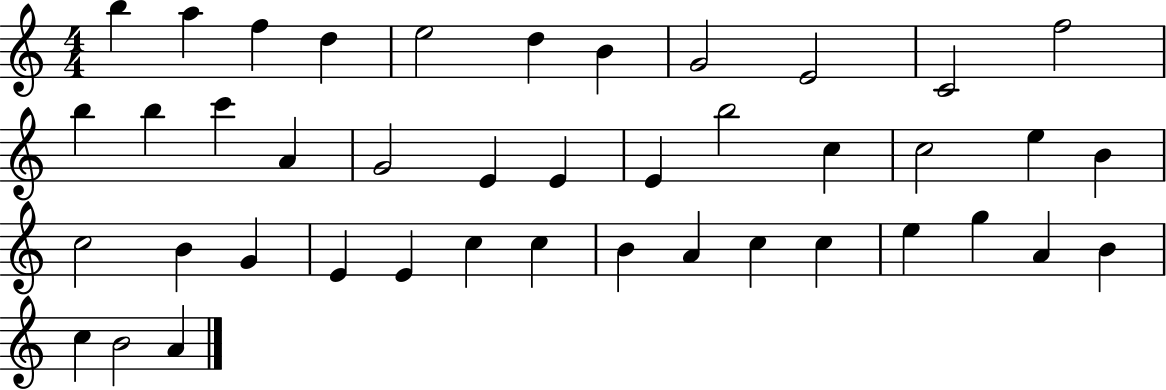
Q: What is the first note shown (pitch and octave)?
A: B5